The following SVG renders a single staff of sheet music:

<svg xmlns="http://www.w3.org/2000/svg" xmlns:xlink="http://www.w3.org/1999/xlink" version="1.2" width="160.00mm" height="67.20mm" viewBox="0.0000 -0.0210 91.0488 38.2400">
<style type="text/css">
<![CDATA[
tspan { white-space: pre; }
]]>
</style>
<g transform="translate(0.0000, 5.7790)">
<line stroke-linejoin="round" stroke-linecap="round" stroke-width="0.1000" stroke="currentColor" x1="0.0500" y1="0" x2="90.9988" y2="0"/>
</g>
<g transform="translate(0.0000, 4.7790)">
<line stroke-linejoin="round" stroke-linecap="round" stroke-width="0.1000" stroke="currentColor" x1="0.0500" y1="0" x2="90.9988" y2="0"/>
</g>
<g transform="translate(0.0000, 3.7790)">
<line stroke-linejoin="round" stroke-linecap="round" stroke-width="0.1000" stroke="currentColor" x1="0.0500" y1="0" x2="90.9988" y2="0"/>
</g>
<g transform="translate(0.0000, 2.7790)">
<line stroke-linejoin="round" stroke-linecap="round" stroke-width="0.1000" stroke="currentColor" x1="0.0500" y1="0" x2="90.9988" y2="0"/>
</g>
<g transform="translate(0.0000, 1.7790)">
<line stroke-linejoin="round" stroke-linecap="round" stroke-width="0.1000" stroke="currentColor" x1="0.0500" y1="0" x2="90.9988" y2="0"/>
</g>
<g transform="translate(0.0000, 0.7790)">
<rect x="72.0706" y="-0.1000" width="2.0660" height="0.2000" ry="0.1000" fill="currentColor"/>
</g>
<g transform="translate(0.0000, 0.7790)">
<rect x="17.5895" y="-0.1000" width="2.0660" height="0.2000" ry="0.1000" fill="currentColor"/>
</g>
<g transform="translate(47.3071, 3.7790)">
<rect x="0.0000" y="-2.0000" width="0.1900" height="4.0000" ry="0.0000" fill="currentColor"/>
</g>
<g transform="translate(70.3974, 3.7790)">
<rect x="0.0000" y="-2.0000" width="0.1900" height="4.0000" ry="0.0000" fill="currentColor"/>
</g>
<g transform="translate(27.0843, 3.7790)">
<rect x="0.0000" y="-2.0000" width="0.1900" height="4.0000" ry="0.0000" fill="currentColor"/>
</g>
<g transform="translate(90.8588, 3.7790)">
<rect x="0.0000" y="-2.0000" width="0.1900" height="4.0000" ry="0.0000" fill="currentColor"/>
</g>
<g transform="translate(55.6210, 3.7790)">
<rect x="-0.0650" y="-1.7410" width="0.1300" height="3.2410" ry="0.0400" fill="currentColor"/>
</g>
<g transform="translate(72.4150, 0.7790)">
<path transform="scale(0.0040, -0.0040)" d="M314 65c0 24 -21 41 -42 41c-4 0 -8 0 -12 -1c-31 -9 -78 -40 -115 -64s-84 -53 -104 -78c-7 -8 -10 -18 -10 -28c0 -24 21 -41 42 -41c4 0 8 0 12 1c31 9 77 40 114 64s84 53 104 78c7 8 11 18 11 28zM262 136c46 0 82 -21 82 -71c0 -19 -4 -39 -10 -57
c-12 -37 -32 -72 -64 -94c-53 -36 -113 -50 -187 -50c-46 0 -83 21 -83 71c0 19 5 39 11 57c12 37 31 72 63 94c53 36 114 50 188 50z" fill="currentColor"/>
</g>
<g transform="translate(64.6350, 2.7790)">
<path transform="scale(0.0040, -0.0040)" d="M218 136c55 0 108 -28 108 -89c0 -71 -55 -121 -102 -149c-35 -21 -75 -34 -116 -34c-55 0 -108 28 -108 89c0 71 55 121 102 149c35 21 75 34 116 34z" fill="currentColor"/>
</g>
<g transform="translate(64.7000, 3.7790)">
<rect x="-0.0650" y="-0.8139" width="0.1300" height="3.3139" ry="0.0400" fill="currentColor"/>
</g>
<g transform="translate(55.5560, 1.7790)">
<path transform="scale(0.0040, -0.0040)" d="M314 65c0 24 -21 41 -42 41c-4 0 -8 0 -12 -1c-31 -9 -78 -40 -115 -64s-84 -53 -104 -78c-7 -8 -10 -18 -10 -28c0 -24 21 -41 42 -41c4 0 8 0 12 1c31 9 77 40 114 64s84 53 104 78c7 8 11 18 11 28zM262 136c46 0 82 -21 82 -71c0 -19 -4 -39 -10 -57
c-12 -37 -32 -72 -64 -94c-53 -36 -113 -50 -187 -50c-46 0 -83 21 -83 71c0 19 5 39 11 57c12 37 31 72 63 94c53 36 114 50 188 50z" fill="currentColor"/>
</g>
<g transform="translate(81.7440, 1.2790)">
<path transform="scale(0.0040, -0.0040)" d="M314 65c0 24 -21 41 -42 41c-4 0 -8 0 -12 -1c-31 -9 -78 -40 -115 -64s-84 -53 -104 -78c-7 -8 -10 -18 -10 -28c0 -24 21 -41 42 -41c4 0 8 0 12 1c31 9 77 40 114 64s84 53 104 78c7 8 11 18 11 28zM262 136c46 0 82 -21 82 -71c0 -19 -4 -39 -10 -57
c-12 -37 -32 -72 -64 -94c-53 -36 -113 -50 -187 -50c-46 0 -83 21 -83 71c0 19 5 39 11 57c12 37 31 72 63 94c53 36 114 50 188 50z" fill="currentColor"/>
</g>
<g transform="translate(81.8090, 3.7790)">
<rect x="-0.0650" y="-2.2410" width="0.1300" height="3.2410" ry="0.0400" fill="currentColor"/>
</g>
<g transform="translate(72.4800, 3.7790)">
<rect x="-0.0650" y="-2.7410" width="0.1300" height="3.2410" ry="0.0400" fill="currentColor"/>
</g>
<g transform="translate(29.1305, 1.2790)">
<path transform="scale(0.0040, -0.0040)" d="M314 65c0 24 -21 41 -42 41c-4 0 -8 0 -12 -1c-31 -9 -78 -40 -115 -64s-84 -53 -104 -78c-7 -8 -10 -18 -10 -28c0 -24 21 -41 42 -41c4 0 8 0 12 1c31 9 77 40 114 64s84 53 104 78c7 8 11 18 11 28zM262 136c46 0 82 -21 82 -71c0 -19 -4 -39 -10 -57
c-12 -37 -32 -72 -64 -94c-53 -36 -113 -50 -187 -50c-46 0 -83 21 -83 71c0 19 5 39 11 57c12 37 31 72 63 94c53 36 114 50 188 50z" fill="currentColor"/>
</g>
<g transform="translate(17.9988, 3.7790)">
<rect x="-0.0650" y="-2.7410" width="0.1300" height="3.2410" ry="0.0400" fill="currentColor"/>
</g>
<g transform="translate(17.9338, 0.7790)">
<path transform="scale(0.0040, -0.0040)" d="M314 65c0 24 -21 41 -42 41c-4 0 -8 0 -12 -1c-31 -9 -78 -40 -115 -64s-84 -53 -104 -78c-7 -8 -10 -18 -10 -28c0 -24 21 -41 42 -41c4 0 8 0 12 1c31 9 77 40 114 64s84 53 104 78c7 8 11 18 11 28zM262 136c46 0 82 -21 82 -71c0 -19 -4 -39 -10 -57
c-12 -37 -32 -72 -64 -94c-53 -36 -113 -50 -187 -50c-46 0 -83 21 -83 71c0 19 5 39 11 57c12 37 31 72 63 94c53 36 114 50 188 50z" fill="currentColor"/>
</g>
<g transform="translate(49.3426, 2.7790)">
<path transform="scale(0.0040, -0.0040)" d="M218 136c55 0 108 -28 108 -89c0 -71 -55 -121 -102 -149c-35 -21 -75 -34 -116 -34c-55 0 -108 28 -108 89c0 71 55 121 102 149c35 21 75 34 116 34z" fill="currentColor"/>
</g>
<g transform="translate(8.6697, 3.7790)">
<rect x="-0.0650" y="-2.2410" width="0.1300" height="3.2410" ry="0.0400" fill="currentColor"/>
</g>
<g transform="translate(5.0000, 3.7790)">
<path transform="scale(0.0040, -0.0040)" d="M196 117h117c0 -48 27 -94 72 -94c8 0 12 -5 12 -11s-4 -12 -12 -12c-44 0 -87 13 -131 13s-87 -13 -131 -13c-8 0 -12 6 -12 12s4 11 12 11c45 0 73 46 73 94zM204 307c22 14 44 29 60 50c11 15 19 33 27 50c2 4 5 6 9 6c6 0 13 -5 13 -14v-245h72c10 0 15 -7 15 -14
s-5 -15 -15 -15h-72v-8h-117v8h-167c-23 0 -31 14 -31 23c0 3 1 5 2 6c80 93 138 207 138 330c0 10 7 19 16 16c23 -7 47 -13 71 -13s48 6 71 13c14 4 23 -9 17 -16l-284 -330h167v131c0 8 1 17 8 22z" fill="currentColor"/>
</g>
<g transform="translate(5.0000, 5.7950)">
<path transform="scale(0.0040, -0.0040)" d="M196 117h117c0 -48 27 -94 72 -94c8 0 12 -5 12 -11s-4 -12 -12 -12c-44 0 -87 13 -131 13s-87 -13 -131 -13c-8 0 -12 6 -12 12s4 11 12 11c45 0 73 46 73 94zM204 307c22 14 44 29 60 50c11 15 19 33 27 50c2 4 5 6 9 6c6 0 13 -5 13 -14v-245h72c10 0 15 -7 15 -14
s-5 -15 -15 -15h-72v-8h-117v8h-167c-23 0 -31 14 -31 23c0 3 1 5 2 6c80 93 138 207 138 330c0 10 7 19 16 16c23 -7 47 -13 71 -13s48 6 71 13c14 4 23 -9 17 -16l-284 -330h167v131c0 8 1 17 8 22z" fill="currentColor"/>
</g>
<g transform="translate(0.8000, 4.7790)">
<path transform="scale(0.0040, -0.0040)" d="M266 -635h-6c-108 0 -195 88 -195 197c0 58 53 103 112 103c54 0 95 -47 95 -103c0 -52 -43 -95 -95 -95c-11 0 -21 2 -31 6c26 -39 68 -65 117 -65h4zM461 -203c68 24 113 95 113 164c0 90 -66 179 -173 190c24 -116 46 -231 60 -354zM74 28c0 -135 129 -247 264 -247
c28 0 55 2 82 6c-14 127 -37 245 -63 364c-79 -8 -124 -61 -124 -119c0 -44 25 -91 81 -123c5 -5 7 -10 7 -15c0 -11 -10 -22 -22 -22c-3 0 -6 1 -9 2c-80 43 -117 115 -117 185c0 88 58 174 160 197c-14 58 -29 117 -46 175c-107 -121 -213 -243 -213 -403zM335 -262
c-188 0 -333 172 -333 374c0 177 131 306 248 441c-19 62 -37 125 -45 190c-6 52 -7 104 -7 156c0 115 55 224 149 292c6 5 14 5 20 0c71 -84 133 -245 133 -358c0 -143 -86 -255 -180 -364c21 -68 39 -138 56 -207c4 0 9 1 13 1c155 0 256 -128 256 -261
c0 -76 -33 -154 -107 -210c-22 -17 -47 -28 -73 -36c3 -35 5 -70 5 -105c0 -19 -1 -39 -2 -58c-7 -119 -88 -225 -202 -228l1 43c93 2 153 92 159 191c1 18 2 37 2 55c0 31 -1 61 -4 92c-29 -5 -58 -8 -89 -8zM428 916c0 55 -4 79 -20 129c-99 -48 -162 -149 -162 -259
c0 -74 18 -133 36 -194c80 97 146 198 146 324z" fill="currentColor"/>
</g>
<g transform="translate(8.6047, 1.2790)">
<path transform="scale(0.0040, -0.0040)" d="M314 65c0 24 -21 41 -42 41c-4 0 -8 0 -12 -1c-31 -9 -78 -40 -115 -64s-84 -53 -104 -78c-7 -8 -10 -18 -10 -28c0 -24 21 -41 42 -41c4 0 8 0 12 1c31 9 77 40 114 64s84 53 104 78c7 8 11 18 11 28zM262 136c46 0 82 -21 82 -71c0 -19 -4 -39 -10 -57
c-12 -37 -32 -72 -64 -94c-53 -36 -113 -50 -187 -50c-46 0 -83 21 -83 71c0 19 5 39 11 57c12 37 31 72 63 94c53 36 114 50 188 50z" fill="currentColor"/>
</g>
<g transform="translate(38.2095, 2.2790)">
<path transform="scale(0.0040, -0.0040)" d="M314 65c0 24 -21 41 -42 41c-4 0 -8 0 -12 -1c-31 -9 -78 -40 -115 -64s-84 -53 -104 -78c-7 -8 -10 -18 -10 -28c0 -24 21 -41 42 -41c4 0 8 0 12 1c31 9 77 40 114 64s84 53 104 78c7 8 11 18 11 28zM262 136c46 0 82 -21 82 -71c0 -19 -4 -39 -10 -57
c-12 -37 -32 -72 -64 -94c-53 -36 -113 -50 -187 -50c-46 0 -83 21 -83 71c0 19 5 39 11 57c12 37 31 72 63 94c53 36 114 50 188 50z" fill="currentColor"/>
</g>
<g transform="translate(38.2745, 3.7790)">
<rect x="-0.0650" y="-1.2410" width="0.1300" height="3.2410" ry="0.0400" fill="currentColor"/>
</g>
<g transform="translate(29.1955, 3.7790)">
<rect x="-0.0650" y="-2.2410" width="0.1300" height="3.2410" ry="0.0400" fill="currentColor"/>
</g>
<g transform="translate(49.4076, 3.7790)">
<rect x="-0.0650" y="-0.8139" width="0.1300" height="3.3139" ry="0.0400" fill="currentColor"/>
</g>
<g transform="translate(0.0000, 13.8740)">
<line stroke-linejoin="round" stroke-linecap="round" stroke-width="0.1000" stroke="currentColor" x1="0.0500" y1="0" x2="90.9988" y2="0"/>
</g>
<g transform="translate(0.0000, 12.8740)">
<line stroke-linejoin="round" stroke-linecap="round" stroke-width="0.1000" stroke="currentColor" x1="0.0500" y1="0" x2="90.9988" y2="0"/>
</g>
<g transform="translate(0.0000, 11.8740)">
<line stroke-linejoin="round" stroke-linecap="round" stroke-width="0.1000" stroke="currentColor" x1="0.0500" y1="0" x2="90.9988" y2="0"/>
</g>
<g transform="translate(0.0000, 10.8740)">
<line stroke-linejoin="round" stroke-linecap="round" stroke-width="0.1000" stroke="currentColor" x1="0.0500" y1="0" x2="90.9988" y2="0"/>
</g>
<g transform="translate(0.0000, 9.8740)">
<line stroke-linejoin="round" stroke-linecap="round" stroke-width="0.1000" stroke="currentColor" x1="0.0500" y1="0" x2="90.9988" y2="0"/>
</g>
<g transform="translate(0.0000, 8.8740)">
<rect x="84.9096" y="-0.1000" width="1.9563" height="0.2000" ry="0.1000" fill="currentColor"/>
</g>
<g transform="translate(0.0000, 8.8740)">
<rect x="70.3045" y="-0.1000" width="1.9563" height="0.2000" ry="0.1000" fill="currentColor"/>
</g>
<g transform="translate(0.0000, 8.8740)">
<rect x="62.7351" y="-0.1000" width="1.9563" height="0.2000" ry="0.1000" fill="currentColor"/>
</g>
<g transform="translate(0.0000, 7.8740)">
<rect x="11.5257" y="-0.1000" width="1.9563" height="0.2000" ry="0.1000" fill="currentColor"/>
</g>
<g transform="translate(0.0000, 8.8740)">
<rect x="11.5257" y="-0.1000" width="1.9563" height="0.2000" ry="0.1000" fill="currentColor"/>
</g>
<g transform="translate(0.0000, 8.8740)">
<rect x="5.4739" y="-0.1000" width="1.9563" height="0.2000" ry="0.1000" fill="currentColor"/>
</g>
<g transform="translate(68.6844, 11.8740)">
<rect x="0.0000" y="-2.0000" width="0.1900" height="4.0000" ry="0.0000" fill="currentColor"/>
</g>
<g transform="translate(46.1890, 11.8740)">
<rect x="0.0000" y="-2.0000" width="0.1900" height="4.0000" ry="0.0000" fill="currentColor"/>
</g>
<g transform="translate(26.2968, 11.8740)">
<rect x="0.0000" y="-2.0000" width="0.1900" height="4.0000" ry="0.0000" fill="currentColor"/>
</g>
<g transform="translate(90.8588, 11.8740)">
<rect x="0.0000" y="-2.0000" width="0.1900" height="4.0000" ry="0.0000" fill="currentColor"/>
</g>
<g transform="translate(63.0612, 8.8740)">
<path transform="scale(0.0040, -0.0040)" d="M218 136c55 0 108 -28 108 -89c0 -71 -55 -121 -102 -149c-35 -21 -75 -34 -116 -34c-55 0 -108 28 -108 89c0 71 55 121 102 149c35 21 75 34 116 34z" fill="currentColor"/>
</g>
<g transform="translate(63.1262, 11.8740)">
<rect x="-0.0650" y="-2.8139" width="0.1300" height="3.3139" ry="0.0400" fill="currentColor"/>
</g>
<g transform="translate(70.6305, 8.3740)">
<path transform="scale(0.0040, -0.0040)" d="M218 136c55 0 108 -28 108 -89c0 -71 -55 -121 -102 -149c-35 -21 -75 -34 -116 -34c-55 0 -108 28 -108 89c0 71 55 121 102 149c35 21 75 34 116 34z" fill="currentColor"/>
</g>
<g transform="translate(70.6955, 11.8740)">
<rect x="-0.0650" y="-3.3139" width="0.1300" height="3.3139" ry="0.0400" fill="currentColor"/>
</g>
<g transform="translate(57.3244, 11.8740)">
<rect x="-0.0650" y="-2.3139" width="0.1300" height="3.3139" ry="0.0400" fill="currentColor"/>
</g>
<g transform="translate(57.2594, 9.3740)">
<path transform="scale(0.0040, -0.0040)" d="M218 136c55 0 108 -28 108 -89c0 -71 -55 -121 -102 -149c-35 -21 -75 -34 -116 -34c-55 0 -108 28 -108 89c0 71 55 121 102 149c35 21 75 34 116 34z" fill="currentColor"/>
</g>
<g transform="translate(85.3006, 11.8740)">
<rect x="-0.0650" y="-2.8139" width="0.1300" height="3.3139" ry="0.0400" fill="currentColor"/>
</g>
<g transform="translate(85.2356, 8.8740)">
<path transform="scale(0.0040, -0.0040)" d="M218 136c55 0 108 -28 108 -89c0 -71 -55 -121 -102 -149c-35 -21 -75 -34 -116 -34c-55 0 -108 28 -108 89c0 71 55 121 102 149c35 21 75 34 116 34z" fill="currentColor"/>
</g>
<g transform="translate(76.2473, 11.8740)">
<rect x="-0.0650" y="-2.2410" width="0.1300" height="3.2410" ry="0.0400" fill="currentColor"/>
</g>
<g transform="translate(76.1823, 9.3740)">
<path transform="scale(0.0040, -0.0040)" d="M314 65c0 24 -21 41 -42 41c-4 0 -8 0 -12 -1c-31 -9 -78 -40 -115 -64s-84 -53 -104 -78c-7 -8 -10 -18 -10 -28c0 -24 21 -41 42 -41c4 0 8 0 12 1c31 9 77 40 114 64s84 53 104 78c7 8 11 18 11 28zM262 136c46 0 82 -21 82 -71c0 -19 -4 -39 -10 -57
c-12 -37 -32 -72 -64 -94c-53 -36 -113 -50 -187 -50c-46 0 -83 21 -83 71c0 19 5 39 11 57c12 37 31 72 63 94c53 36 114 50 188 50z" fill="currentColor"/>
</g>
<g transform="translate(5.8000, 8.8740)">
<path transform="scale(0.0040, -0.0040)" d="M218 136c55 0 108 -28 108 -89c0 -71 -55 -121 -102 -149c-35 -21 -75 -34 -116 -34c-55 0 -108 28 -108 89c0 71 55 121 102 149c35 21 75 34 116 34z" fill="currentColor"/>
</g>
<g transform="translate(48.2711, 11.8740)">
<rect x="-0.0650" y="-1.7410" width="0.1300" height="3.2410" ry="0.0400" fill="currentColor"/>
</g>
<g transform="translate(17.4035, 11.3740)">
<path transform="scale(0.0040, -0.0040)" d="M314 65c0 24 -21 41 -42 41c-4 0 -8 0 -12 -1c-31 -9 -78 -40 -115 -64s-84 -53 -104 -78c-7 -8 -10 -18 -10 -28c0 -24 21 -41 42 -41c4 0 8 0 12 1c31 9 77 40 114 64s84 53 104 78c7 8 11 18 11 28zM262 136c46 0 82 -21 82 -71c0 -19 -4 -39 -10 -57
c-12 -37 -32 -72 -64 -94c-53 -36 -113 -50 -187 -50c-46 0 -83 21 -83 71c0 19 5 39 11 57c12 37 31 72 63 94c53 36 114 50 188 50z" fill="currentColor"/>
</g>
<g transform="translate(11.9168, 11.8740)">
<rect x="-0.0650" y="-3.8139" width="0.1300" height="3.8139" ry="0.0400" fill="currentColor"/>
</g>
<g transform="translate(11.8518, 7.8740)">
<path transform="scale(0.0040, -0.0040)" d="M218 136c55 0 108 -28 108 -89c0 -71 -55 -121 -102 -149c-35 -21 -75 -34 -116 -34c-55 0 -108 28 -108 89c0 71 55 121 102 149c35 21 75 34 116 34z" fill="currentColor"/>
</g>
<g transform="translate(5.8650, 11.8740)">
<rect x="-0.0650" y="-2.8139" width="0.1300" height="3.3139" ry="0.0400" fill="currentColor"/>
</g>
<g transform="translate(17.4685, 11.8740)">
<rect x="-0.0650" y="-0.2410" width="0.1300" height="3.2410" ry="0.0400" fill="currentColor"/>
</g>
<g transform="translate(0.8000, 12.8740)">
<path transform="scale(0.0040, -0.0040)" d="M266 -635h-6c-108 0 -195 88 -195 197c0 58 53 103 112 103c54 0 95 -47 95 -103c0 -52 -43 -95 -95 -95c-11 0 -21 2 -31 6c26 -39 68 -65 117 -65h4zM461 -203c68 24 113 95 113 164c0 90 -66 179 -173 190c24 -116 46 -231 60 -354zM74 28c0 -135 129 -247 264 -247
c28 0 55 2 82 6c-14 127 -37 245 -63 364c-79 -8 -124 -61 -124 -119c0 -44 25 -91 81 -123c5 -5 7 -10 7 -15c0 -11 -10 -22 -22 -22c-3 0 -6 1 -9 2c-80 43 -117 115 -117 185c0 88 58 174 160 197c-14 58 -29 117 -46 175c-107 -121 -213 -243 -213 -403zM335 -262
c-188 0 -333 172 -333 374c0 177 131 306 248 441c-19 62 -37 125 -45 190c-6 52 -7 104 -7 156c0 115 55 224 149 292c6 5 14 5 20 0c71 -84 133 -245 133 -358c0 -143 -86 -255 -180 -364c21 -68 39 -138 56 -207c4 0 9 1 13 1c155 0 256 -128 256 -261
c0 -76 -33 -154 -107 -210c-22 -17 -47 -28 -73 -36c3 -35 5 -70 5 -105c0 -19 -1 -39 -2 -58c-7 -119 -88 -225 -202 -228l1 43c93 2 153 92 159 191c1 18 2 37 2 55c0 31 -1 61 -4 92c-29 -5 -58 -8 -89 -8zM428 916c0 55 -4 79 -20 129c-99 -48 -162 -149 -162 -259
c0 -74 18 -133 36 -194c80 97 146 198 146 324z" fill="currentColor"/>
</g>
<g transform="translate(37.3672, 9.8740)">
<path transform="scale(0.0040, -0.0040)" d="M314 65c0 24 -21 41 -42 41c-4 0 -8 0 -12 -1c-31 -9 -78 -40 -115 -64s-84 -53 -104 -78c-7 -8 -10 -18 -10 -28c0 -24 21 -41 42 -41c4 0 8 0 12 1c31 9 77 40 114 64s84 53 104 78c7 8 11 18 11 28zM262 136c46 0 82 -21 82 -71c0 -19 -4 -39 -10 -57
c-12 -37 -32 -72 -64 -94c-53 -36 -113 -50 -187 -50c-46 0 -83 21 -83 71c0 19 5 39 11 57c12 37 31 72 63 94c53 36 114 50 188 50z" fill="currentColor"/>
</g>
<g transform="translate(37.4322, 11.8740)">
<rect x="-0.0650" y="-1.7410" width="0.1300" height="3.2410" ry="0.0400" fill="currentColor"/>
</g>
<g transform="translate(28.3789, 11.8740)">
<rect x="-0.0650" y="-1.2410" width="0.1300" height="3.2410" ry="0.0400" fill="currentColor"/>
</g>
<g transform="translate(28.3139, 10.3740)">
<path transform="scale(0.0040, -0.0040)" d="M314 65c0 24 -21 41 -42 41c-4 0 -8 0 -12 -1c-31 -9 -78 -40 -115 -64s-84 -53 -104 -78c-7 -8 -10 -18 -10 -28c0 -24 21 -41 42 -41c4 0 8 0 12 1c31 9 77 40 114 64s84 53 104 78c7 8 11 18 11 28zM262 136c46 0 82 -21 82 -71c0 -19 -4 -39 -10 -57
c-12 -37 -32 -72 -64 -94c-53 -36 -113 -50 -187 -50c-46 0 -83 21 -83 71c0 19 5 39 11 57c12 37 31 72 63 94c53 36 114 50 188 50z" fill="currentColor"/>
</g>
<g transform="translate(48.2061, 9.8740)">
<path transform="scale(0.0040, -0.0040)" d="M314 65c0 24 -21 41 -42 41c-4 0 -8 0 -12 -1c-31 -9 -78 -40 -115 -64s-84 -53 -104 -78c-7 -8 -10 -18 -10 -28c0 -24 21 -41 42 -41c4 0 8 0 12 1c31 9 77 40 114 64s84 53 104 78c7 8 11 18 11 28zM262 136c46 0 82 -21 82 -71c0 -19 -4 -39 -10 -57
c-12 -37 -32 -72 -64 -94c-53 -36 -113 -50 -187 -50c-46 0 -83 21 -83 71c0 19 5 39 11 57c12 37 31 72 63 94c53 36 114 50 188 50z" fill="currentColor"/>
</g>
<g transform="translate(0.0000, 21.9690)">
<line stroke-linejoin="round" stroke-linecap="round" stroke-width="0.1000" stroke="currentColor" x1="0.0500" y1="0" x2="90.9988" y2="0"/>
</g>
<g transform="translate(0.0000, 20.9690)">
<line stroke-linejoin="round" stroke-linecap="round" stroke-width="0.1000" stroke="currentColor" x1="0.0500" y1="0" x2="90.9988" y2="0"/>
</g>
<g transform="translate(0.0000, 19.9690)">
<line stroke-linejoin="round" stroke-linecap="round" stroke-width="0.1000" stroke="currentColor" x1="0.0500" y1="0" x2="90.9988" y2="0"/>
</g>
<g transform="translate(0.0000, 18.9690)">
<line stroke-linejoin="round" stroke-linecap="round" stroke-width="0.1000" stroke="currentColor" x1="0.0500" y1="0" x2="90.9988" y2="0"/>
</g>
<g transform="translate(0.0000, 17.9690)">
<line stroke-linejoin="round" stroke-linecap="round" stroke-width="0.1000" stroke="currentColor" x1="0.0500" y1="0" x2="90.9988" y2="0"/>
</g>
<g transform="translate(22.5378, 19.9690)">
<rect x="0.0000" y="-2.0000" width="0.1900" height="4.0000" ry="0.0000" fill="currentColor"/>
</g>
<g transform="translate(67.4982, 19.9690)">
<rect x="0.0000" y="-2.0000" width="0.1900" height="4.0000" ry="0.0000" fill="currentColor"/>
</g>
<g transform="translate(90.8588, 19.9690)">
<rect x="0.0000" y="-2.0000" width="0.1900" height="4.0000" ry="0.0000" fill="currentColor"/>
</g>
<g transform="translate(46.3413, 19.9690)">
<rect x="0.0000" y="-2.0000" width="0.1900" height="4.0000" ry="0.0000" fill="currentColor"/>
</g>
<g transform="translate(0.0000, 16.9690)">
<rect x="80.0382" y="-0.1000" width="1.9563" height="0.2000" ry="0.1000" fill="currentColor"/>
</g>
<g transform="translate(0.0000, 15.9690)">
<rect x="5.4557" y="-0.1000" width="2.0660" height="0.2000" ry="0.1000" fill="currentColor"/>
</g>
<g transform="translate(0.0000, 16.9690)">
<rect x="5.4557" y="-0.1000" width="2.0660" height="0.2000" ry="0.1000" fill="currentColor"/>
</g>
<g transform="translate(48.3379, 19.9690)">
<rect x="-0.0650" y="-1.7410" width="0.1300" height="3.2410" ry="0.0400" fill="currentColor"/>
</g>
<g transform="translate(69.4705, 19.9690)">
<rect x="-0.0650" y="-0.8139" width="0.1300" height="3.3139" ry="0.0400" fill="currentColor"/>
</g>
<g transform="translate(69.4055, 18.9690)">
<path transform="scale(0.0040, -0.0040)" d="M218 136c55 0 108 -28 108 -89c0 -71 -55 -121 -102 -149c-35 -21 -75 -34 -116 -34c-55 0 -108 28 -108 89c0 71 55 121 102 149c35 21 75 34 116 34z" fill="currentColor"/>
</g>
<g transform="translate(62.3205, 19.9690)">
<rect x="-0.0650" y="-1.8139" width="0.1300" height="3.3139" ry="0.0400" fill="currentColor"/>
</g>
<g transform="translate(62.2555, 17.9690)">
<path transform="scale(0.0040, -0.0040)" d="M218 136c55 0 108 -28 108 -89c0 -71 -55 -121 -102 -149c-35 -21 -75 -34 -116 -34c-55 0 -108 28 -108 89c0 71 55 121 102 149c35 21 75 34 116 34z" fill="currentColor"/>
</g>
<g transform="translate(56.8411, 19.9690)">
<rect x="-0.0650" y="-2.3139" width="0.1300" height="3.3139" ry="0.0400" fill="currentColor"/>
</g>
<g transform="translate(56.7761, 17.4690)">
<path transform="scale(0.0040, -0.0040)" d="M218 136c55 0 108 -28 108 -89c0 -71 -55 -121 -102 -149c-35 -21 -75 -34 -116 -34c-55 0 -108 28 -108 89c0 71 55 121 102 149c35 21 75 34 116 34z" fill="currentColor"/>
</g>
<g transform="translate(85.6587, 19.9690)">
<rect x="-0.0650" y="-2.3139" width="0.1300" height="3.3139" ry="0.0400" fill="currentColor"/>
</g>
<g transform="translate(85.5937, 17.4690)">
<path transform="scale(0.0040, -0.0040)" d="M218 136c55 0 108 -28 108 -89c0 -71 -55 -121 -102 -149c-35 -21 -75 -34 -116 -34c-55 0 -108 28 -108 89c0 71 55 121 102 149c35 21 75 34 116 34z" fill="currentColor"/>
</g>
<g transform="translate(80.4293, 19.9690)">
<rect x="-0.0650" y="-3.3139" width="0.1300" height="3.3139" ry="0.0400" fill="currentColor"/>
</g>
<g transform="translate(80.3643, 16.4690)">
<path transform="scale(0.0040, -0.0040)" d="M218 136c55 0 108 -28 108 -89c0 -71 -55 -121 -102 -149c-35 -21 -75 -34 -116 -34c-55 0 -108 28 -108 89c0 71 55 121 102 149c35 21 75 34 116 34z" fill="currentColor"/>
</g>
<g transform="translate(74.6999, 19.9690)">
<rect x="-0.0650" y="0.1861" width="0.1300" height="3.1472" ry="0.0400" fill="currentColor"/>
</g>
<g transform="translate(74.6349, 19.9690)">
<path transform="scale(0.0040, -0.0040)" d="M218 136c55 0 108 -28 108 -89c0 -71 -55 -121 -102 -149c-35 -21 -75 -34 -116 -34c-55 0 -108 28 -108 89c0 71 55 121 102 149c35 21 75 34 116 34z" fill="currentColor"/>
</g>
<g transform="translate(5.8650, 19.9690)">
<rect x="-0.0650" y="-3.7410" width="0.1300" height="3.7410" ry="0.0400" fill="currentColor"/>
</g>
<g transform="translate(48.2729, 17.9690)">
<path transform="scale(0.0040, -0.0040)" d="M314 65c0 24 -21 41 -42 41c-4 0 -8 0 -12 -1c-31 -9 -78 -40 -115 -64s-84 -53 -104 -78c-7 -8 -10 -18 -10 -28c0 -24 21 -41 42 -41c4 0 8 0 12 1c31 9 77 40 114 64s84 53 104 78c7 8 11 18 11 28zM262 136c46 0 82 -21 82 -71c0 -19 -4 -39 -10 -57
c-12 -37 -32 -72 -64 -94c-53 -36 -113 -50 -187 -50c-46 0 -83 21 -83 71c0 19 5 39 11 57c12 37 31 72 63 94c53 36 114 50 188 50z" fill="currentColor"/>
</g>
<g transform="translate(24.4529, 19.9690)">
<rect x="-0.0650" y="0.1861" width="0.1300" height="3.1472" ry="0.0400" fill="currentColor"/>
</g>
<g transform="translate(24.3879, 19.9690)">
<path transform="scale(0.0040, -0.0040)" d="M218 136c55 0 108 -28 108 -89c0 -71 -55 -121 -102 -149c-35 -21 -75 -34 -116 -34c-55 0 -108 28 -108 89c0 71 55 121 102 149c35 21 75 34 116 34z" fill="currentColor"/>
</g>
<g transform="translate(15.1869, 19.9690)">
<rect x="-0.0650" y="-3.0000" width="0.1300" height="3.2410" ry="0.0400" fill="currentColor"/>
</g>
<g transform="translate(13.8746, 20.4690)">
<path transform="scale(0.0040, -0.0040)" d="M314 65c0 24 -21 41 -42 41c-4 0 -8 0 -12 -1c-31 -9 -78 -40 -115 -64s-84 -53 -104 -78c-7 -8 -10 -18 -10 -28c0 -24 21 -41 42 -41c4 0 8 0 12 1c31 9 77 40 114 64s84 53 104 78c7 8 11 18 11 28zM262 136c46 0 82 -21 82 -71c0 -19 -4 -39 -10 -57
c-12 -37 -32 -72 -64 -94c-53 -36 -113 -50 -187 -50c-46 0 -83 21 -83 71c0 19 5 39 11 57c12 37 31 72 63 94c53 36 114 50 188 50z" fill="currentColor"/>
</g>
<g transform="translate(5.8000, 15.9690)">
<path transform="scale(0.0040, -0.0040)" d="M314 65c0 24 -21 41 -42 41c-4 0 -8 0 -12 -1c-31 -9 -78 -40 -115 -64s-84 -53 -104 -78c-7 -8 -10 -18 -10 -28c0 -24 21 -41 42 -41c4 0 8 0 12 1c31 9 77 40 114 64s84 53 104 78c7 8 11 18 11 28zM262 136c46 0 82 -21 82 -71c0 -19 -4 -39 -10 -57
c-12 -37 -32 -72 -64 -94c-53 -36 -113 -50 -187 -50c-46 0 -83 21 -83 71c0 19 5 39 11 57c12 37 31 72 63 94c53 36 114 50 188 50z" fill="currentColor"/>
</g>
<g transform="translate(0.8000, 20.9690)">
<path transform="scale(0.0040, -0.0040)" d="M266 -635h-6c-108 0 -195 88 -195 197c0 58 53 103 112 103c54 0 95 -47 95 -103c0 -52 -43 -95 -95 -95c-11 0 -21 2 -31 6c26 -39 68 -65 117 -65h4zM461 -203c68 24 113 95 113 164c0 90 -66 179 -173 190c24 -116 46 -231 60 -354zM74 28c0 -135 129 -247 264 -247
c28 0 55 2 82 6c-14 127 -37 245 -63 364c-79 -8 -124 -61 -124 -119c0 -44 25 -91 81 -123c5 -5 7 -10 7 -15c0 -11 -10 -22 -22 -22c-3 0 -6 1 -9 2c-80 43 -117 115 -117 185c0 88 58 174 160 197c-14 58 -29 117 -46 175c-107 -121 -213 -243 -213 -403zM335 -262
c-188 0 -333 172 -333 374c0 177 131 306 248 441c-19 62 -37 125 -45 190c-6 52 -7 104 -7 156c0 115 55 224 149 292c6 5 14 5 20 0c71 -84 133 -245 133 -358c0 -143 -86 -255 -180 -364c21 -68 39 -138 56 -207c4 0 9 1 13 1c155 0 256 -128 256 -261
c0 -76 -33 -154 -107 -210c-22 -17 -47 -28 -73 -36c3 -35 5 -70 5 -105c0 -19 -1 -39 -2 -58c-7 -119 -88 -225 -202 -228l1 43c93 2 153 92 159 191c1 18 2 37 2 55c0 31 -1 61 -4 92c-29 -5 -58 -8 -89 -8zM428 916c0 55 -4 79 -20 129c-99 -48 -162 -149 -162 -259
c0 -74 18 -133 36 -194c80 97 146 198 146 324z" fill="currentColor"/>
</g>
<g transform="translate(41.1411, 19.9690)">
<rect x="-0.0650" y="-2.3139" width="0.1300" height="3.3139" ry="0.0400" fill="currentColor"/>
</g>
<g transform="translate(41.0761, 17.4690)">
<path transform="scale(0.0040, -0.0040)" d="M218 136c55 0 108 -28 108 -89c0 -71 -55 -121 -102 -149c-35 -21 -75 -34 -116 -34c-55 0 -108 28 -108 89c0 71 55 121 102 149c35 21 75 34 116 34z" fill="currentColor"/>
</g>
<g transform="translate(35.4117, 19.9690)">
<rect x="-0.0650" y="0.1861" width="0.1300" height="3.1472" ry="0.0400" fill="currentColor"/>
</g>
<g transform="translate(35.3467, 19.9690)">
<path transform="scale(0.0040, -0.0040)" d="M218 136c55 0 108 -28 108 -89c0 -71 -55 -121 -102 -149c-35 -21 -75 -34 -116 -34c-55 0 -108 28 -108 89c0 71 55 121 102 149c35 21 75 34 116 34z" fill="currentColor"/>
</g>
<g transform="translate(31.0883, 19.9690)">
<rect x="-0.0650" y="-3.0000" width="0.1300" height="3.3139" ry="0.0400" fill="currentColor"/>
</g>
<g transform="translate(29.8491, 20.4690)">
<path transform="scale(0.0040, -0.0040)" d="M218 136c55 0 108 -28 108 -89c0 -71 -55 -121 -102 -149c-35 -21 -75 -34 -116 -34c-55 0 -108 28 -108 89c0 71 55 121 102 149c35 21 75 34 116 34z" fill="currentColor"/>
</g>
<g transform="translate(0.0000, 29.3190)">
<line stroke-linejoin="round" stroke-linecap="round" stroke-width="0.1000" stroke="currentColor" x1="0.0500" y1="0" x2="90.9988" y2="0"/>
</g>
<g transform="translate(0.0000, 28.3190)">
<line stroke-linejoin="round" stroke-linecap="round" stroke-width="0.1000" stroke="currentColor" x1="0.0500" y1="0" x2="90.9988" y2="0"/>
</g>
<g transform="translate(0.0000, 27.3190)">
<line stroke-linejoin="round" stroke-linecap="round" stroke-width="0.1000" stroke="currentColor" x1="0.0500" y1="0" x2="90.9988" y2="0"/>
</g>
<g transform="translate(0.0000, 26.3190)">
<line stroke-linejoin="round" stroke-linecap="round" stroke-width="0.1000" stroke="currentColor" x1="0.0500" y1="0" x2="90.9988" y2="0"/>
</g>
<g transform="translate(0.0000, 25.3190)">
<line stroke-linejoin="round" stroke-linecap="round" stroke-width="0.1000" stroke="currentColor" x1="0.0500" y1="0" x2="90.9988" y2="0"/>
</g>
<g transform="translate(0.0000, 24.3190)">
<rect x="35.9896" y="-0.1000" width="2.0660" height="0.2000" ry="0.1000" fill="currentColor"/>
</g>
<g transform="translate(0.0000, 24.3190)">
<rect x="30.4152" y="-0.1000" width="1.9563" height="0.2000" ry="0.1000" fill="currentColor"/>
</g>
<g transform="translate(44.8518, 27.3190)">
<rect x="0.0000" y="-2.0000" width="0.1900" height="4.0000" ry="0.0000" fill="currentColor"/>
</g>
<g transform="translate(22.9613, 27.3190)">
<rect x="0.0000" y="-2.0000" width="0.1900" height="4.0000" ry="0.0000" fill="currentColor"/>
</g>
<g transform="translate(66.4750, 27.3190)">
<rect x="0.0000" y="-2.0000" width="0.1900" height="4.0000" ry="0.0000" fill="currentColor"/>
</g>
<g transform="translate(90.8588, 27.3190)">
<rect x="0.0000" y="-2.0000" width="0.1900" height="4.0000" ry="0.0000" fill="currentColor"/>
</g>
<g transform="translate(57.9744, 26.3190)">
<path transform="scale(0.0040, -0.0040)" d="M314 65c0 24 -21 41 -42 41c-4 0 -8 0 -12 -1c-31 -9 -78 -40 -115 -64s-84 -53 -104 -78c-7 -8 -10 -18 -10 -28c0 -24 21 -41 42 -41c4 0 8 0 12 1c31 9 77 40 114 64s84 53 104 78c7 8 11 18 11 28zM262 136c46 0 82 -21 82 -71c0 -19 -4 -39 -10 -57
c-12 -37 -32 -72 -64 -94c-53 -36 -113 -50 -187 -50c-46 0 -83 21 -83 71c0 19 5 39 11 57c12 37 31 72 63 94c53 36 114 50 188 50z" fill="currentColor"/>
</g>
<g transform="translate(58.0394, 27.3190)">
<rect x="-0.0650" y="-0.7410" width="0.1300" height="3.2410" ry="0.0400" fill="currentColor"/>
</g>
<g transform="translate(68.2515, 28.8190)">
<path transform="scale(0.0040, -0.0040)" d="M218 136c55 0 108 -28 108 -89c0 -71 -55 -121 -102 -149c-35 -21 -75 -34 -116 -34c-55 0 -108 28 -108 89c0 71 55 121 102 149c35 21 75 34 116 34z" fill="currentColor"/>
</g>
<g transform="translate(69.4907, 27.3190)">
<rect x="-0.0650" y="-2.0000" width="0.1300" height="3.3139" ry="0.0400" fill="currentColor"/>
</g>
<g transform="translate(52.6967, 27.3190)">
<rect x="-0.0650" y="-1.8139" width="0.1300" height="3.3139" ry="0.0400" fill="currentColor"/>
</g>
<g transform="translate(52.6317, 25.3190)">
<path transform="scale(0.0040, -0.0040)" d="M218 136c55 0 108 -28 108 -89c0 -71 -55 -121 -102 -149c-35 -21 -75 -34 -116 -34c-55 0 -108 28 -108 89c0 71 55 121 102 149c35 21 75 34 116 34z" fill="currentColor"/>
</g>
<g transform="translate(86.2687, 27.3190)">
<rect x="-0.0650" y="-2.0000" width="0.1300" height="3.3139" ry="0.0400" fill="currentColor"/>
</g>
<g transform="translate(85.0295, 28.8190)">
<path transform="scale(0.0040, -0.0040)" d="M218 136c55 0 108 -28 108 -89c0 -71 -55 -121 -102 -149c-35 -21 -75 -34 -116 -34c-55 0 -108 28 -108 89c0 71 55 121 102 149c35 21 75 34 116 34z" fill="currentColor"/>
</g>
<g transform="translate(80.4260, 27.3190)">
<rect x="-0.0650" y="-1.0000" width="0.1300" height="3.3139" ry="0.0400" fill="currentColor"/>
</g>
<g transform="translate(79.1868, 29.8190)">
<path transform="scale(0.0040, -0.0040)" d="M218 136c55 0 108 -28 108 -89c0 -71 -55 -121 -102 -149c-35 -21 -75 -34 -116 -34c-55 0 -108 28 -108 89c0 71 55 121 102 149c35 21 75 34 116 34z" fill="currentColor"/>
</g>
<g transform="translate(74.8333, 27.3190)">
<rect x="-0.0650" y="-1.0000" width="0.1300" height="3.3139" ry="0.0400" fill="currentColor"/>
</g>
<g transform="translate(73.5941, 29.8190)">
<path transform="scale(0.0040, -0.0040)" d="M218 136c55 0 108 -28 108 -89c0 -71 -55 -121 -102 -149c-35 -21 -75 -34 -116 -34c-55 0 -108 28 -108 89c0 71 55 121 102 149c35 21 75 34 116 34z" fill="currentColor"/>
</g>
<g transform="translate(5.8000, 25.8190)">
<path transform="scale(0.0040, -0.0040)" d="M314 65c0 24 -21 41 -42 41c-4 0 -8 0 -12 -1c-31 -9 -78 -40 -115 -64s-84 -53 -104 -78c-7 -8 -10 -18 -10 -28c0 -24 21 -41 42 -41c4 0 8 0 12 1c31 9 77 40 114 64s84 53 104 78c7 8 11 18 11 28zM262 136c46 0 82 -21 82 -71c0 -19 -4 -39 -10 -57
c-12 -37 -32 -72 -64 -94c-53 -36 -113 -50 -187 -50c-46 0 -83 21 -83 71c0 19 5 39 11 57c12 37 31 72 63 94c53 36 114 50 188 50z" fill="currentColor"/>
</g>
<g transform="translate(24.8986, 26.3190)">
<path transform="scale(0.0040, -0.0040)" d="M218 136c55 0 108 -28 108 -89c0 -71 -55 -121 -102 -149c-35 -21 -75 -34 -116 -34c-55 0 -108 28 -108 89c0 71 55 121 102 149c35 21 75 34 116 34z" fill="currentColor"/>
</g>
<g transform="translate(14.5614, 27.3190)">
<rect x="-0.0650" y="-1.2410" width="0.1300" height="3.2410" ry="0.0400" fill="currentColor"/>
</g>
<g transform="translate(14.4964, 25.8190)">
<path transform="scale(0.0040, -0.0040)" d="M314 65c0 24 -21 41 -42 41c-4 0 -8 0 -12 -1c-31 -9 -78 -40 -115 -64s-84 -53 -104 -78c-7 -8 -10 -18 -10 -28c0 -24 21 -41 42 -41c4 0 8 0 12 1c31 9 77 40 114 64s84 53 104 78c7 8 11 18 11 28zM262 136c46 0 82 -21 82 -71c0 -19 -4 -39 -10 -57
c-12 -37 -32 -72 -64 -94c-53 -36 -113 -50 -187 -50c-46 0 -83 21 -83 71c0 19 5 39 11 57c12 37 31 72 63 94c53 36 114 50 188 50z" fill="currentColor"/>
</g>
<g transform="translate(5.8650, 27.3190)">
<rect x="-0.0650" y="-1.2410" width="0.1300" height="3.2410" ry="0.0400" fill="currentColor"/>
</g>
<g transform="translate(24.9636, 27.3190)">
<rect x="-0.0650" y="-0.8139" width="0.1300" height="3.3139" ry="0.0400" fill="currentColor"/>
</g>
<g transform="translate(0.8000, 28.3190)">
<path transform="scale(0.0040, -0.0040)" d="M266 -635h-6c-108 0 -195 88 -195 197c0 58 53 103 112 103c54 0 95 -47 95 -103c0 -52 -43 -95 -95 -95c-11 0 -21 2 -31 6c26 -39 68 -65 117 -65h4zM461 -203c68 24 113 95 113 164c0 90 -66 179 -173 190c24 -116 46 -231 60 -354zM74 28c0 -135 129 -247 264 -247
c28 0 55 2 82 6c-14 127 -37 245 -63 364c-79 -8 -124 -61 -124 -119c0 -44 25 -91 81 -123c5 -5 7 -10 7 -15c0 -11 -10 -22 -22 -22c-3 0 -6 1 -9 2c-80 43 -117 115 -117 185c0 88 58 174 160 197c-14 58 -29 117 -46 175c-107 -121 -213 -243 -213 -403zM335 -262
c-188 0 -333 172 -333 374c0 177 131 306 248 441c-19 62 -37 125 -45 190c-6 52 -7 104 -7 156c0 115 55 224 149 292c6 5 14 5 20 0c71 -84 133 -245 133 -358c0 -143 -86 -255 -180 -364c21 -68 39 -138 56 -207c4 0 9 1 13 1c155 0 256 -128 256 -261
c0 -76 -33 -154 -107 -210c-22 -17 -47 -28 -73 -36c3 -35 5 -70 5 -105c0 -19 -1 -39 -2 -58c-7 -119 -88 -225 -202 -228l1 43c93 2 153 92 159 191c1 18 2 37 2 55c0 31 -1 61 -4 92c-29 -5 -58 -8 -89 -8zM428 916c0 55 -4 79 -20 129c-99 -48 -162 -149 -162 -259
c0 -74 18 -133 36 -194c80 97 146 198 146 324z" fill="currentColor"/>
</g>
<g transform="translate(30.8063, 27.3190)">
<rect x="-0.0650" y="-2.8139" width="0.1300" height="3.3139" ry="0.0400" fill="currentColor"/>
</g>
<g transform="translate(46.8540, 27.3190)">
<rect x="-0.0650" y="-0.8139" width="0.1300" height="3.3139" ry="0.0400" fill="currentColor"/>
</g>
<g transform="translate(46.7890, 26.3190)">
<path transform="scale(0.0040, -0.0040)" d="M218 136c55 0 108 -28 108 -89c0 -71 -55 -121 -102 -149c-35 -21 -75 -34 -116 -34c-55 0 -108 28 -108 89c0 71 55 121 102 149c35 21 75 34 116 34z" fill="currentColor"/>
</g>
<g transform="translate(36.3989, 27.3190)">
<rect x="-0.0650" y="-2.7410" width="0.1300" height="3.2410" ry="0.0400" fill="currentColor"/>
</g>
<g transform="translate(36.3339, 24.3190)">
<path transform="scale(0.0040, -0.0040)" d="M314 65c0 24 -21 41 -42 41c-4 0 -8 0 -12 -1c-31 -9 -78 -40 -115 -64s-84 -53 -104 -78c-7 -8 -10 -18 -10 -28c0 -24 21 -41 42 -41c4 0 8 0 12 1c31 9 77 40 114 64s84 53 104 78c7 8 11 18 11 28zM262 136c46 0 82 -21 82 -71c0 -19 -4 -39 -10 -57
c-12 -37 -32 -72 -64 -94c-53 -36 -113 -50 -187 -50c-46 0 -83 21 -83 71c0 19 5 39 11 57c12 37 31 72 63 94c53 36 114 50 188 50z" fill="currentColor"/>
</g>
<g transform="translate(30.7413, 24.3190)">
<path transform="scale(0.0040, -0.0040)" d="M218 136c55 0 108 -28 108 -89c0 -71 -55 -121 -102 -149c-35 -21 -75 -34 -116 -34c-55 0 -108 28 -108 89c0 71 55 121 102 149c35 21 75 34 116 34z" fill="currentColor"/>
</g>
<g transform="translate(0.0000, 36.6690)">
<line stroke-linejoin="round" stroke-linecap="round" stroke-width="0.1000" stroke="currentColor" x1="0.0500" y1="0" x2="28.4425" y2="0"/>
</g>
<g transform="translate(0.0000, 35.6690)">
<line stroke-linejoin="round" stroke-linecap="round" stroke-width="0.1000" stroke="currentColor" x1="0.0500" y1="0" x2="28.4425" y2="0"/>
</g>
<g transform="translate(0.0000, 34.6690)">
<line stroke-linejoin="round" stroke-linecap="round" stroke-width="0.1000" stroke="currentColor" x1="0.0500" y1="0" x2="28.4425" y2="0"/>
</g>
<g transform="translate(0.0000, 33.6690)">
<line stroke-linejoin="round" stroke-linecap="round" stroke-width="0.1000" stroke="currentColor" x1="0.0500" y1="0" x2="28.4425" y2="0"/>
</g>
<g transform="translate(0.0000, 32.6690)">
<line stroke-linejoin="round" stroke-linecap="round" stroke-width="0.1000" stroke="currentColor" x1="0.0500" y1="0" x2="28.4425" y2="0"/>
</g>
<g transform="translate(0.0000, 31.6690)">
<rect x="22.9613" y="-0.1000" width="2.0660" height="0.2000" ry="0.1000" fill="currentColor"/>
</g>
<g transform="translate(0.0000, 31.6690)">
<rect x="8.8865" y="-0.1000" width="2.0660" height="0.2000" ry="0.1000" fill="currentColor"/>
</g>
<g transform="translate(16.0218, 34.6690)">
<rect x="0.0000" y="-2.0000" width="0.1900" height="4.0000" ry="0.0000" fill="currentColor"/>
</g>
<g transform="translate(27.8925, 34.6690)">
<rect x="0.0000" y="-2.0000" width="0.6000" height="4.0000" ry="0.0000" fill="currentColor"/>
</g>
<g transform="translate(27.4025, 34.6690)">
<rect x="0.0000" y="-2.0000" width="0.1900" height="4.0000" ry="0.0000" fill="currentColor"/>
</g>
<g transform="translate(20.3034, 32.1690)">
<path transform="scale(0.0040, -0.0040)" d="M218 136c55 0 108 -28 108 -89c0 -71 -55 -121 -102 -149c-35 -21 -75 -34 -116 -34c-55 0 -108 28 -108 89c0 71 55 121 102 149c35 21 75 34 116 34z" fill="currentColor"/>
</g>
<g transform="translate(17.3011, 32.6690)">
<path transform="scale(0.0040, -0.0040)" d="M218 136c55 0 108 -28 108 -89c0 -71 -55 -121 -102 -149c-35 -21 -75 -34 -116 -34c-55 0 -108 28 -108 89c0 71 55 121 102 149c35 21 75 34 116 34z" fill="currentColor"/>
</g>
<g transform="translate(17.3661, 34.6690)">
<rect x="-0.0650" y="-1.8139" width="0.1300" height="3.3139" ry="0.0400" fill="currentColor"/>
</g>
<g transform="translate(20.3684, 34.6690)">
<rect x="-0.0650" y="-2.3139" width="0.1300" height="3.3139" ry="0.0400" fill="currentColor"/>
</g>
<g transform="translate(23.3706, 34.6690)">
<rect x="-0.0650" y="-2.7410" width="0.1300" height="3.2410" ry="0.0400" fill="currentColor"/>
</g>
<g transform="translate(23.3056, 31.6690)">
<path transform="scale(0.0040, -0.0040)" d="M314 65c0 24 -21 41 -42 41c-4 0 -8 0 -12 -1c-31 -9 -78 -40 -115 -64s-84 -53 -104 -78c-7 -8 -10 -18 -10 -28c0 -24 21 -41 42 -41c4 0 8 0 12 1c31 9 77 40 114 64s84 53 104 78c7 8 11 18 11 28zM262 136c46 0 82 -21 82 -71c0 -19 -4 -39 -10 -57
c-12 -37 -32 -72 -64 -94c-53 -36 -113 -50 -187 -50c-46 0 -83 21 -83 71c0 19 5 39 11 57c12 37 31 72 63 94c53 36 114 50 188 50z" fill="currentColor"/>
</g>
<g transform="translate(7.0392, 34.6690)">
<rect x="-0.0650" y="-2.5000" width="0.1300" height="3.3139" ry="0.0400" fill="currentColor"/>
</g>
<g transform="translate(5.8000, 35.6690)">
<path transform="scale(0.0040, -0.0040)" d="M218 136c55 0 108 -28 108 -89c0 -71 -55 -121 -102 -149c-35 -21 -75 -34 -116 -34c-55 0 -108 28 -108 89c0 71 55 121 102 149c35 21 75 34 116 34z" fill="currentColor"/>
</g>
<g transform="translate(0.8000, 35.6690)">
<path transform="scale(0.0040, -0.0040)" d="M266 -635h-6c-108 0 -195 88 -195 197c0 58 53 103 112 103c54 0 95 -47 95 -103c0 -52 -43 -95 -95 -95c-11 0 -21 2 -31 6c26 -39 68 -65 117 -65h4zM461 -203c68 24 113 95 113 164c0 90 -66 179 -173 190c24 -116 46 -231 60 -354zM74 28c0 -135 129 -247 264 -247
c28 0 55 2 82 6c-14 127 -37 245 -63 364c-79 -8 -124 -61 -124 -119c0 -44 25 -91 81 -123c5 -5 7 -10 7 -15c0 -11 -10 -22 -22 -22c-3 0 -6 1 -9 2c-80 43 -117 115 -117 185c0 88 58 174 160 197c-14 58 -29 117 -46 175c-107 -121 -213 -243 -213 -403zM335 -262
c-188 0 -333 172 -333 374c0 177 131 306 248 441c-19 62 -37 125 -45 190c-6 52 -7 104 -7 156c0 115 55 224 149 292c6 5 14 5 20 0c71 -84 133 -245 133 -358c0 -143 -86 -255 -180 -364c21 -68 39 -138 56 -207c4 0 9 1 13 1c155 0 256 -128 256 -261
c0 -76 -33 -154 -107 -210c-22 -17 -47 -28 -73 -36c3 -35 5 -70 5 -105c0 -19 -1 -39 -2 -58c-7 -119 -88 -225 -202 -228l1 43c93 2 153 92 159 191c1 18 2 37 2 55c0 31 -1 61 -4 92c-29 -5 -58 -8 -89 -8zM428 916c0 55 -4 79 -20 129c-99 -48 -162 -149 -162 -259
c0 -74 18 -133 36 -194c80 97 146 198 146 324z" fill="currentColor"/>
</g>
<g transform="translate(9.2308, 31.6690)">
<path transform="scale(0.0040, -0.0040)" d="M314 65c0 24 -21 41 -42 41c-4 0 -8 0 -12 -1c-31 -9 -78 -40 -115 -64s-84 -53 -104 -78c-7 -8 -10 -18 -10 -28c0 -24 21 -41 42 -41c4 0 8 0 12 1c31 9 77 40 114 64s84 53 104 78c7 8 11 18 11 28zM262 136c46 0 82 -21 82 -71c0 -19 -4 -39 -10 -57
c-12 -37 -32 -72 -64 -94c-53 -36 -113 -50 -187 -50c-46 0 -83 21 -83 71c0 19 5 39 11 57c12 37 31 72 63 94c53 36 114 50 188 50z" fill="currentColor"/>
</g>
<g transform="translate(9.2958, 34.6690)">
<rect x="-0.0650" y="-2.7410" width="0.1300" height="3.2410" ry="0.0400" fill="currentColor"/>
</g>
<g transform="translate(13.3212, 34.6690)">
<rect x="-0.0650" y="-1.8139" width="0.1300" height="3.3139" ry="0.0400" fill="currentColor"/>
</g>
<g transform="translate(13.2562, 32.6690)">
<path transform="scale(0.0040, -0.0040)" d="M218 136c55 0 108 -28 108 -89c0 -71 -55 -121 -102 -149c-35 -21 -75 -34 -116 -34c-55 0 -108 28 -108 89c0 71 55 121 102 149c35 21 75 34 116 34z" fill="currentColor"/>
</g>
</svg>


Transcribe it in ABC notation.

X:1
T:
M:4/4
L:1/8
K:C
g4 a4 | g4 e4 | d2 f4 d2 | a4 g4 |
a2 c'2 c4 | e4 f4 | f4 g2 a2 | b2 g4 a2 |
c'4 A4 | B2 A2 B2 g2 | f4 g2 f2 | d2 B2 b2 g2 |
e4 e4 | d2 a2 a4 | d2 f2 d4 | F2 D2 D2 F2 |
G2 a4 f2 | f2 g2 a4 |]